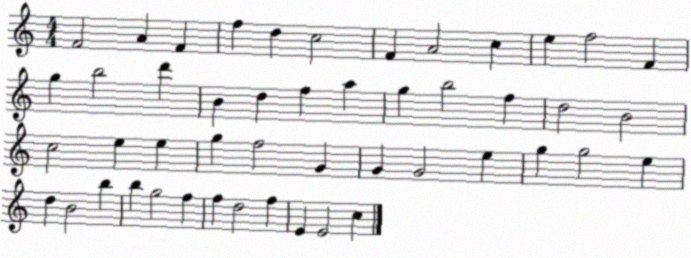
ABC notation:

X:1
T:
M:4/4
L:1/8
K:C
F4 A2 F2 | f2 d2 c4 | F2 A4 c2 | e2 f4 F2 |
g2 b4 d'2 | B2 d2 f2 a2 | g2 b4 f2 | d4 B4 |
c4 e2 e2 | g2 f4 G2 | G2 G4 e2 | g2 g4 e2 |
d2 B4 b2 | b2 g4 f2 | f2 d4 f2 | E2 E4 c2 |]